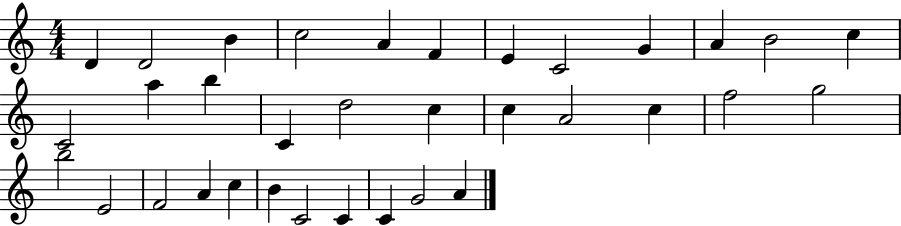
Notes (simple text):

D4/q D4/h B4/q C5/h A4/q F4/q E4/q C4/h G4/q A4/q B4/h C5/q C4/h A5/q B5/q C4/q D5/h C5/q C5/q A4/h C5/q F5/h G5/h B5/h E4/h F4/h A4/q C5/q B4/q C4/h C4/q C4/q G4/h A4/q